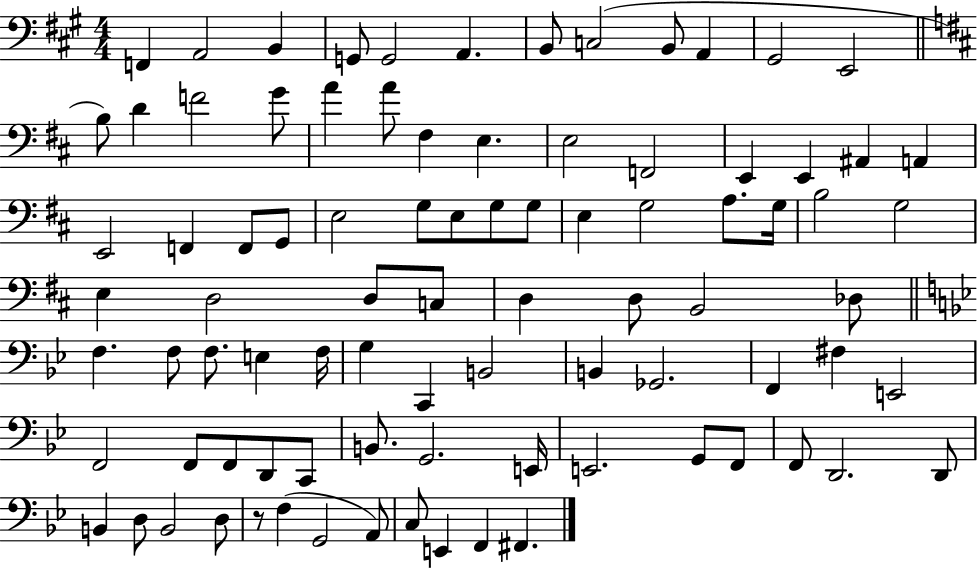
F2/q A2/h B2/q G2/e G2/h A2/q. B2/e C3/h B2/e A2/q G#2/h E2/h B3/e D4/q F4/h G4/e A4/q A4/e F#3/q E3/q. E3/h F2/h E2/q E2/q A#2/q A2/q E2/h F2/q F2/e G2/e E3/h G3/e E3/e G3/e G3/e E3/q G3/h A3/e. G3/s B3/h G3/h E3/q D3/h D3/e C3/e D3/q D3/e B2/h Db3/e F3/q. F3/e F3/e. E3/q F3/s G3/q C2/q B2/h B2/q Gb2/h. F2/q F#3/q E2/h F2/h F2/e F2/e D2/e C2/e B2/e. G2/h. E2/s E2/h. G2/e F2/e F2/e D2/h. D2/e B2/q D3/e B2/h D3/e R/e F3/q G2/h A2/e C3/e E2/q F2/q F#2/q.